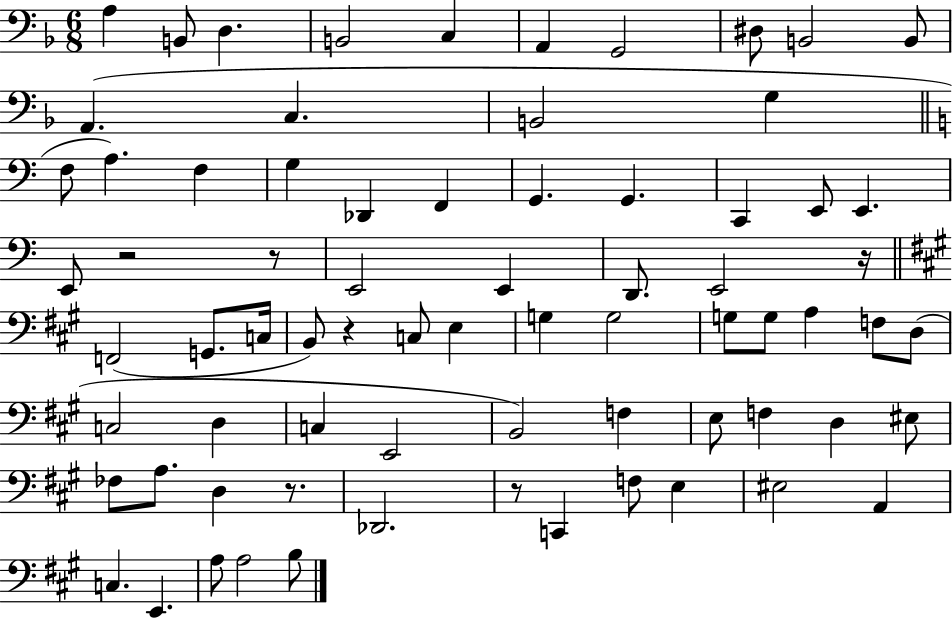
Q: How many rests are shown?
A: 6